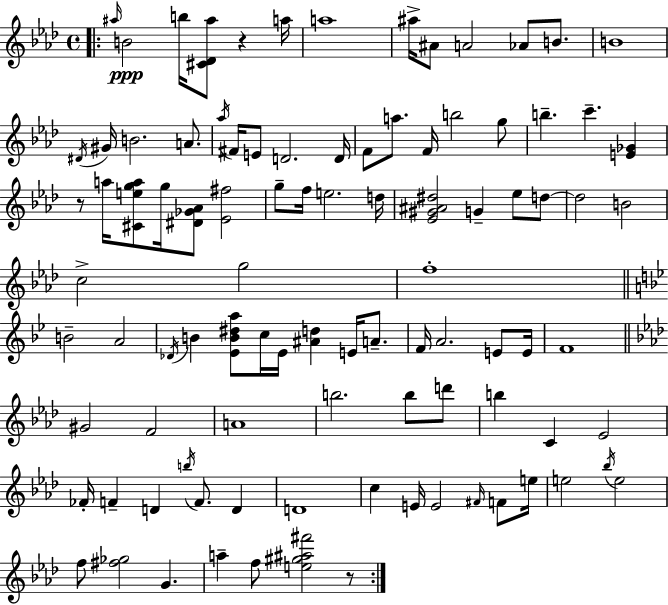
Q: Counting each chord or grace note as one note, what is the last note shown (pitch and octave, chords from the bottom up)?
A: [E5,G#5,A#5,F#6]